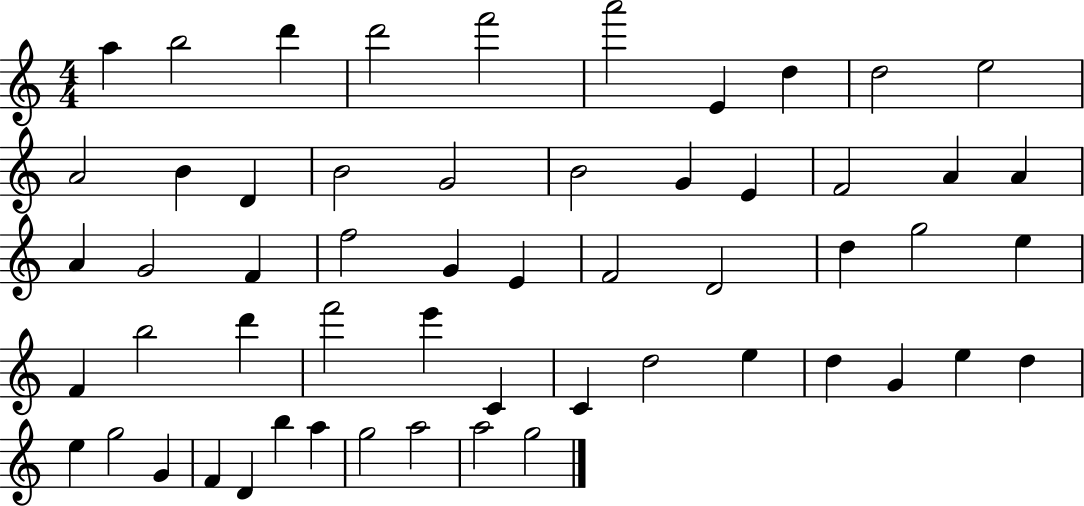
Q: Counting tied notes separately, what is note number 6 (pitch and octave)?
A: A6